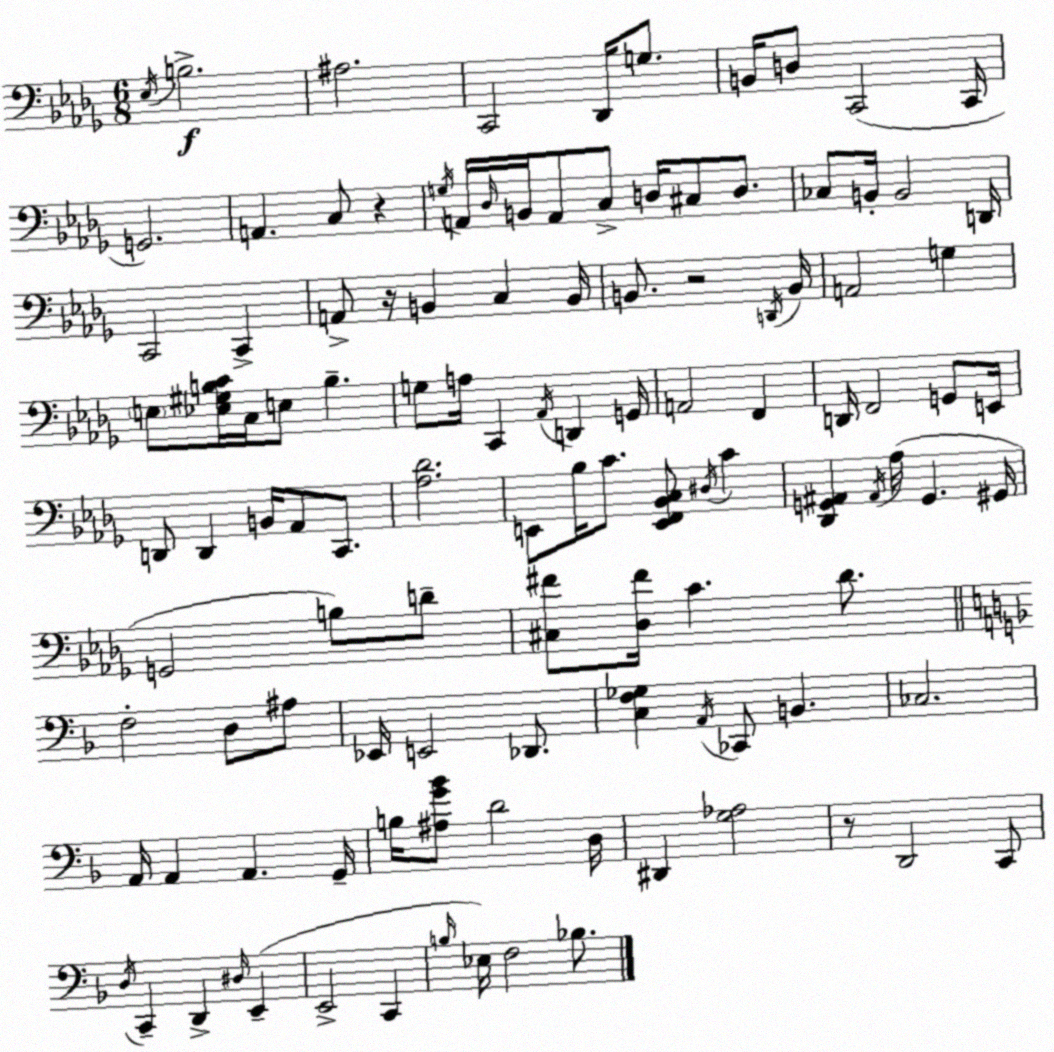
X:1
T:
M:6/8
L:1/8
K:Bbm clef=bass
{/E,/2} !f!!accent!=B,6 | ^A,6 | C,,4 D,,/2 =G,3/2 | =B,,/2 =D, (C,,4 C,,/2 |
=G,,6) | =A,,3 C, z2 | {/=G,/2} =A,,/2 {D,/2} =B,,/2 =A,, !accent!C, =D,/2 ^C, =D,3/2 | _C, .=B,,/2 =B,,4 =D,,/2 |
C,,4 !accent!C,,2 | !accent!=A,, z/2 =B,,2 C,2 =B,,/2 | =B,,3/2 z4 {/=D,,/2} =B,,/2 | =A,,4 =G,2 |
=E, [_E,^G,=B,C]/2 C,/2 =E, !tenuto!=B,3 | =G, =A,/2 C,,2 {/_A,,/2} =D,,2 =G,,/2 | =A,,4 F,,2 | =D,,/2 F,,4 =G,, =E,,/2 |
=D,, =D,,2 =B,,/2 A,, C,,3/2 | [A,D]6 | =E,, B,/2 C3/2 [=E,,F,,B,,C,] {/^D,/2} C2 | [D,,=G,,^A,,]2 {/^A,,/2} (_A,/2 =G,,3 ^G,,/2 |
=G,,4 =B,) !tenuto!=D | [^C,^F] [D,^F]/2 =C3 D3/2 ||
K:F clef=bass
.F,4 D, ^A, | _E,,/2 =E,,4 _D,,3/2 | [C,F,_G,]2 {/A,,/2} _C,, =B,,3 | _C,6 |
A,,/2 A,,2 A,,3 !tenuto!G,,/2 | =B,/2 [^A,G_B] D4 D,/2 | ^D,,2 [G,_A,]4 | z D,,4 C,, |
{/D,/2} !tenuto!C,,2 !accent!D,,2 {^D,/2} (!tenuto!E,,2 | !accent!E,,4 C,,2 | {=B,/2} _E,/2) F,4 _B,3/2 |]